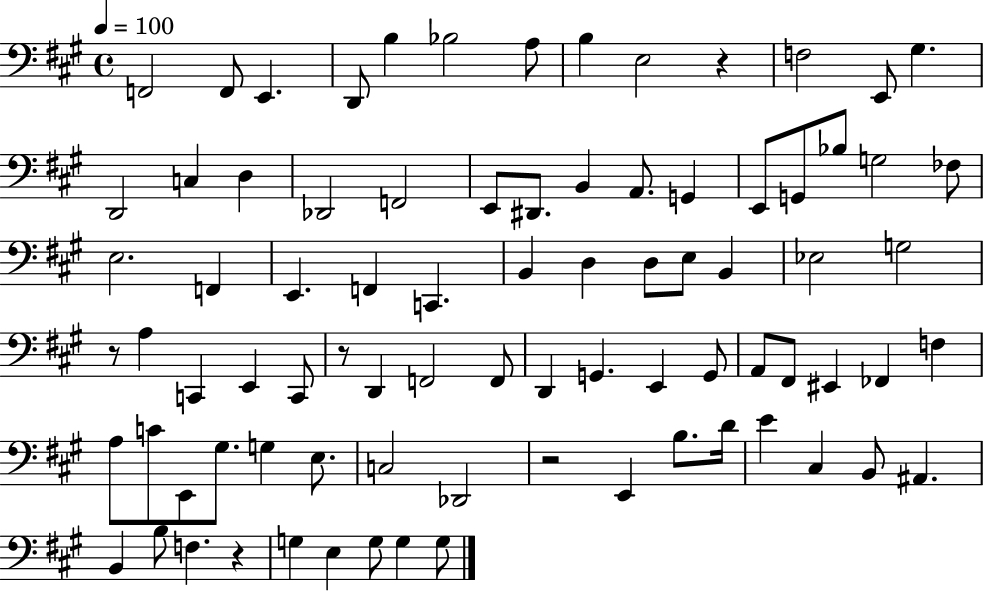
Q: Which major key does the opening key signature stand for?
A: A major